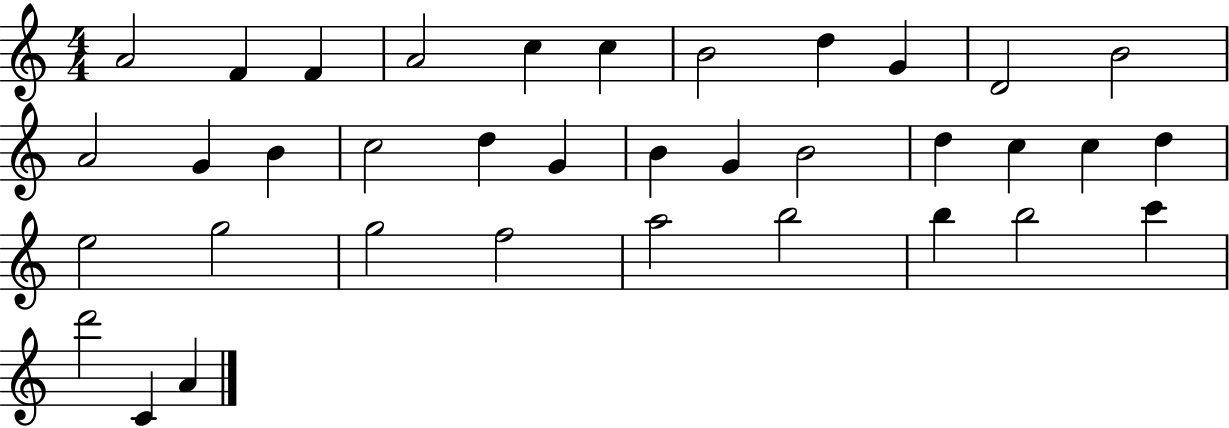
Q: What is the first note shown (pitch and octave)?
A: A4